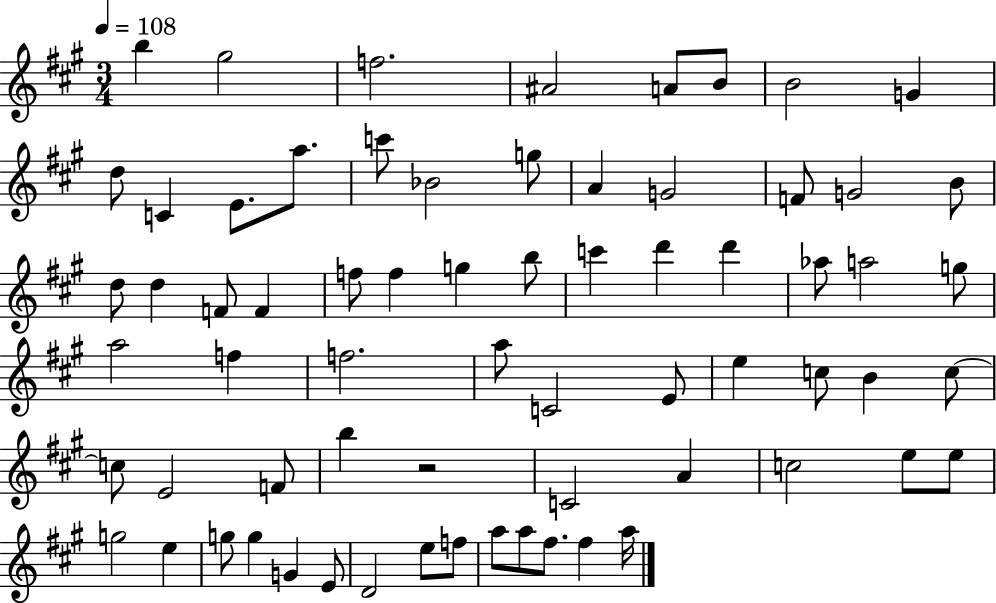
X:1
T:
M:3/4
L:1/8
Q:1/4=108
K:A
b2 g4 | =f6 | ^A4 =A B | B4 =G2 |
d =C2 E3/2 a3/2 | =c' _B4 =g | A2 =G4 | =F =G4 B |
d d2 =F =F2 | =f =f2 =g2 b | =c'2 d'2 d'2 | _a =a4 =g |
a4 =f2 | =f6 | a =C4 E | e2 =c B2 =c- |
=c E4 =F | b2 z4 | =C4 A2 | =c4 e e |
=g4 e2 | =g =g2 =G2 E | D4 e =f | a a f3/2 f2 a/2 |]